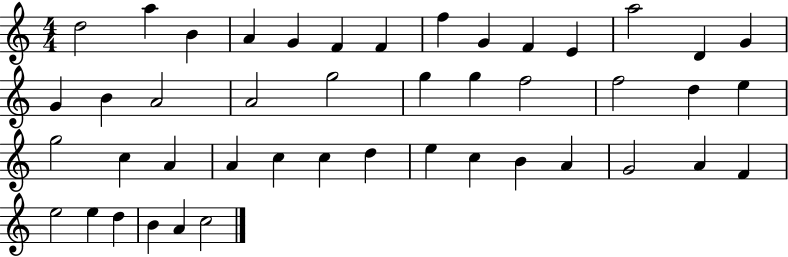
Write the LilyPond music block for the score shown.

{
  \clef treble
  \numericTimeSignature
  \time 4/4
  \key c \major
  d''2 a''4 b'4 | a'4 g'4 f'4 f'4 | f''4 g'4 f'4 e'4 | a''2 d'4 g'4 | \break g'4 b'4 a'2 | a'2 g''2 | g''4 g''4 f''2 | f''2 d''4 e''4 | \break g''2 c''4 a'4 | a'4 c''4 c''4 d''4 | e''4 c''4 b'4 a'4 | g'2 a'4 f'4 | \break e''2 e''4 d''4 | b'4 a'4 c''2 | \bar "|."
}